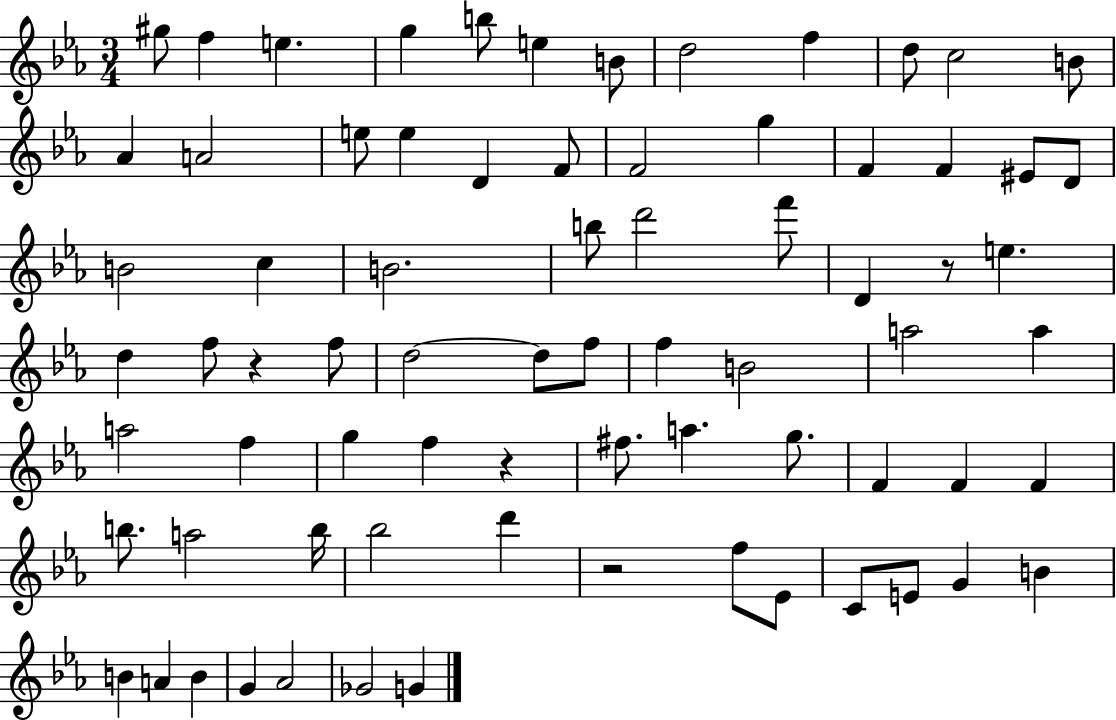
{
  \clef treble
  \numericTimeSignature
  \time 3/4
  \key ees \major
  gis''8 f''4 e''4. | g''4 b''8 e''4 b'8 | d''2 f''4 | d''8 c''2 b'8 | \break aes'4 a'2 | e''8 e''4 d'4 f'8 | f'2 g''4 | f'4 f'4 eis'8 d'8 | \break b'2 c''4 | b'2. | b''8 d'''2 f'''8 | d'4 r8 e''4. | \break d''4 f''8 r4 f''8 | d''2~ d''8 f''8 | f''4 b'2 | a''2 a''4 | \break a''2 f''4 | g''4 f''4 r4 | fis''8. a''4. g''8. | f'4 f'4 f'4 | \break b''8. a''2 b''16 | bes''2 d'''4 | r2 f''8 ees'8 | c'8 e'8 g'4 b'4 | \break b'4 a'4 b'4 | g'4 aes'2 | ges'2 g'4 | \bar "|."
}